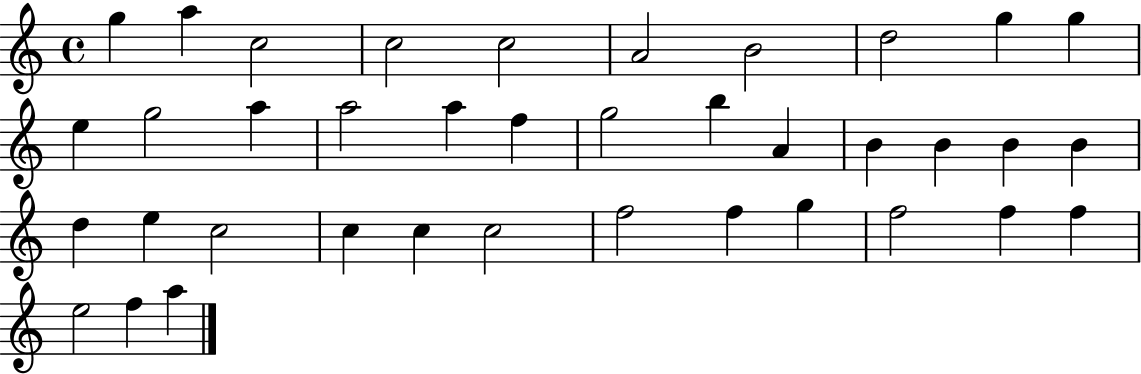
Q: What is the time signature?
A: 4/4